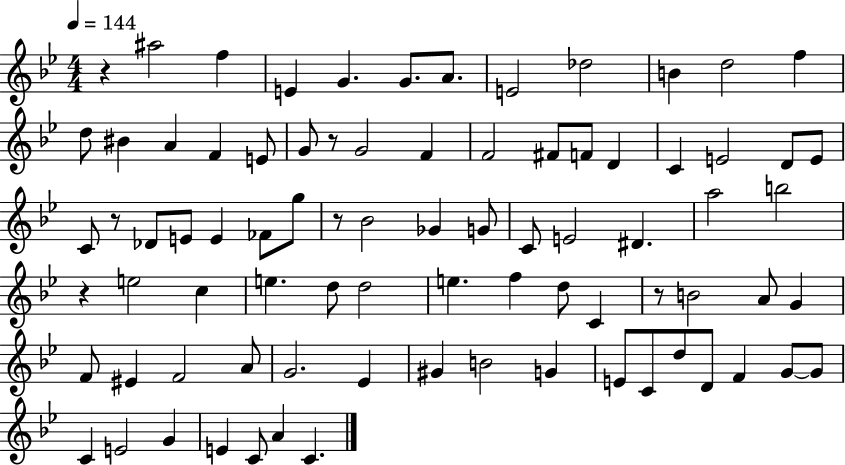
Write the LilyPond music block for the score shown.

{
  \clef treble
  \numericTimeSignature
  \time 4/4
  \key bes \major
  \tempo 4 = 144
  r4 ais''2 f''4 | e'4 g'4. g'8. a'8. | e'2 des''2 | b'4 d''2 f''4 | \break d''8 bis'4 a'4 f'4 e'8 | g'8 r8 g'2 f'4 | f'2 fis'8 f'8 d'4 | c'4 e'2 d'8 e'8 | \break c'8 r8 des'8 e'8 e'4 fes'8 g''8 | r8 bes'2 ges'4 g'8 | c'8 e'2 dis'4. | a''2 b''2 | \break r4 e''2 c''4 | e''4. d''8 d''2 | e''4. f''4 d''8 c'4 | r8 b'2 a'8 g'4 | \break f'8 eis'4 f'2 a'8 | g'2. ees'4 | gis'4 b'2 g'4 | e'8 c'8 d''8 d'8 f'4 g'8~ g'8 | \break c'4 e'2 g'4 | e'4 c'8 a'4 c'4. | \bar "|."
}